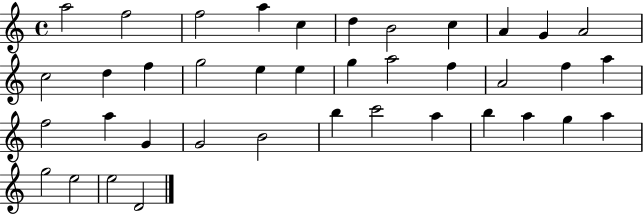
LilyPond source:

{
  \clef treble
  \time 4/4
  \defaultTimeSignature
  \key c \major
  a''2 f''2 | f''2 a''4 c''4 | d''4 b'2 c''4 | a'4 g'4 a'2 | \break c''2 d''4 f''4 | g''2 e''4 e''4 | g''4 a''2 f''4 | a'2 f''4 a''4 | \break f''2 a''4 g'4 | g'2 b'2 | b''4 c'''2 a''4 | b''4 a''4 g''4 a''4 | \break g''2 e''2 | e''2 d'2 | \bar "|."
}